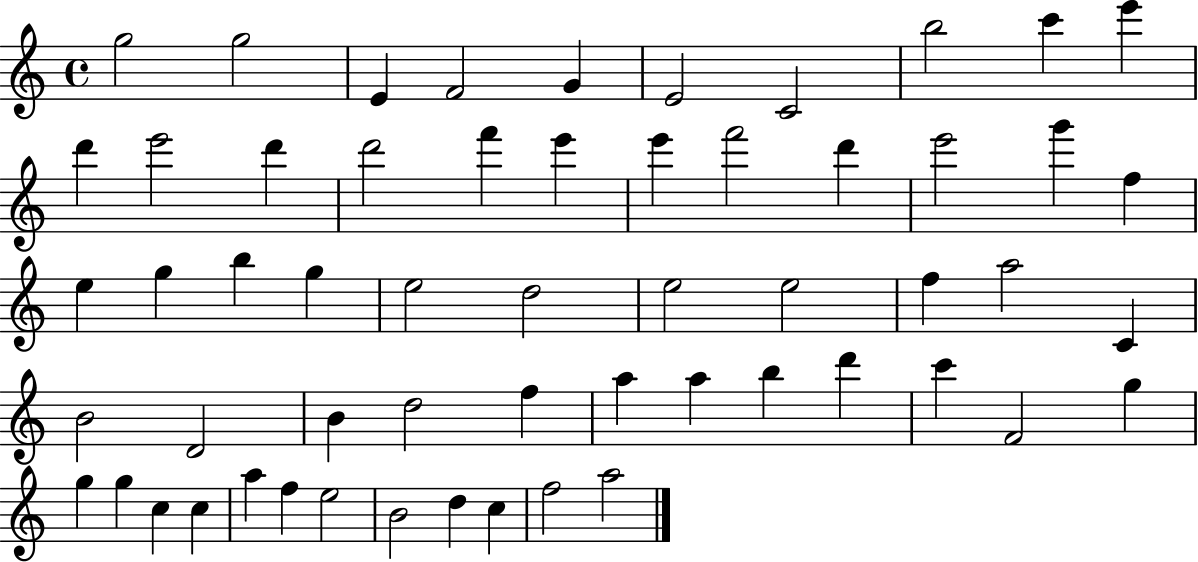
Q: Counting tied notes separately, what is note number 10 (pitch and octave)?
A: E6